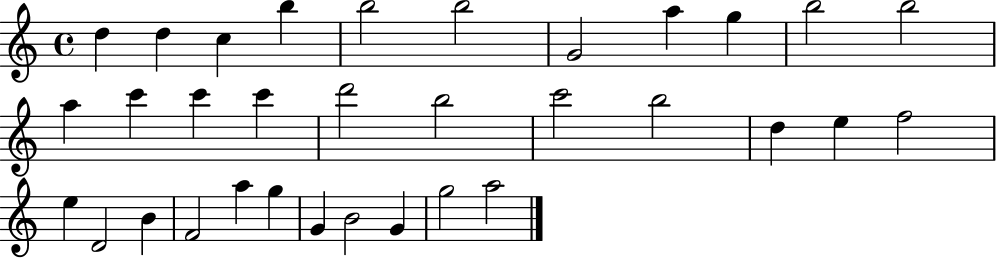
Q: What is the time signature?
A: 4/4